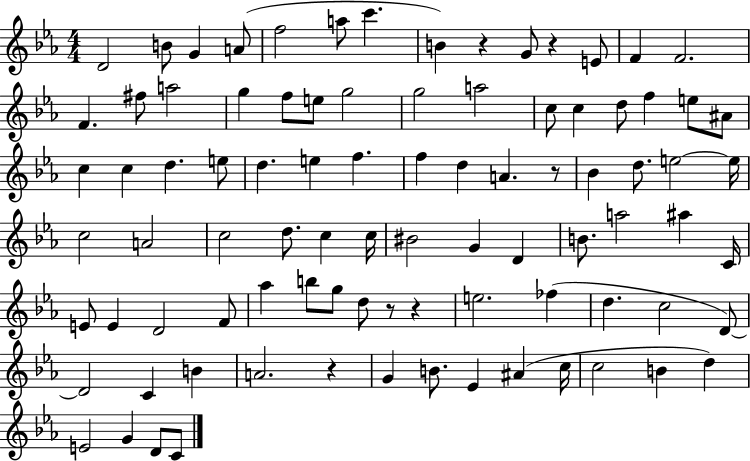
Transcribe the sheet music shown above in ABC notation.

X:1
T:
M:4/4
L:1/8
K:Eb
D4 =B G2 (=A | f4 =a c'3 | =B2) z2 G z2 =E | F2 F6 |
F3 ^f =a4 | g2 f =e g4 | g4 =a4 | c c2 d f2 =e ^A |
c2 c2 d3 =e | d3 =e2 f3 | f2 d2 =A3 z | B2 d3/2 =e4- =e/2 |
c4 =A4 | c4 d3/2 c2 c/2 | ^B4 G2 D2 | =B3/2 =a4 ^a2 C/2 |
=E =E2 D4 F | a2 =b g d z z2 | =e6 (_f2 | d3 c4 D-) |
D4 C2 =B2 | =A6 z2 | G2 =B3/2 E2 (^A2 c/2 | c4 =B2 d2) |
=E4 G2 D C |]